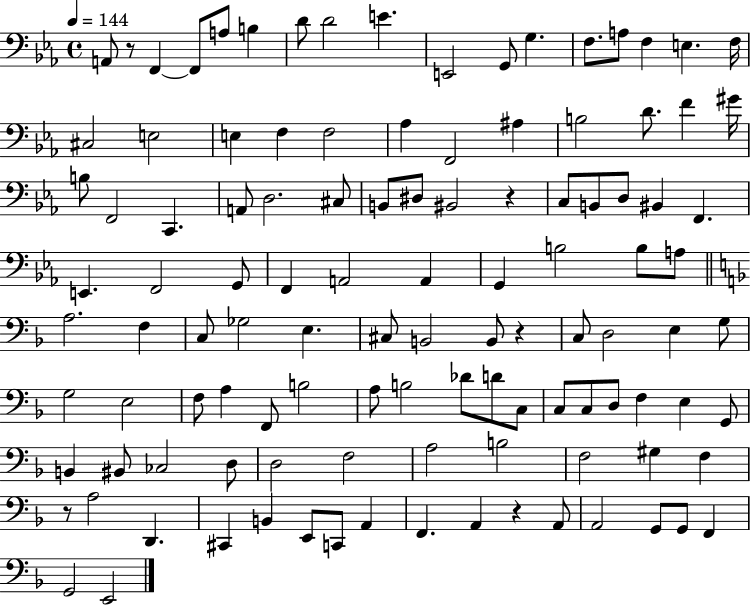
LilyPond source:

{
  \clef bass
  \time 4/4
  \defaultTimeSignature
  \key ees \major
  \tempo 4 = 144
  a,8 r8 f,4~ f,8 a8 b4 | d'8 d'2 e'4. | e,2 g,8 g4. | f8. a8 f4 e4. f16 | \break cis2 e2 | e4 f4 f2 | aes4 f,2 ais4 | b2 d'8. f'4 gis'16 | \break b8 f,2 c,4. | a,8 d2. cis8 | b,8 dis8 bis,2 r4 | c8 b,8 d8 bis,4 f,4. | \break e,4. f,2 g,8 | f,4 a,2 a,4 | g,4 b2 b8 a8 | \bar "||" \break \key f \major a2. f4 | c8 ges2 e4. | cis8 b,2 b,8 r4 | c8 d2 e4 g8 | \break g2 e2 | f8 a4 f,8 b2 | a8 b2 des'8 d'8 c8 | c8 c8 d8 f4 e4 g,8 | \break b,4 bis,8 ces2 d8 | d2 f2 | a2 b2 | f2 gis4 f4 | \break r8 a2 d,4. | cis,4 b,4 e,8 c,8 a,4 | f,4. a,4 r4 a,8 | a,2 g,8 g,8 f,4 | \break g,2 e,2 | \bar "|."
}